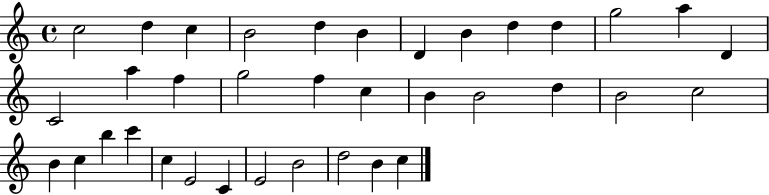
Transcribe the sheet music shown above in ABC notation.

X:1
T:
M:C
L:1/8
K:C
c4 d2 c2 | B4 d2 B2 | D2 B2 d2 d2 | g4 a2 D2 |
C4 a2 f2 | g4 f2 c2 | B2 B4 d2 | B4 c4 |
B2 c2 b2 c'2 | c2 E4 C2 | E4 B4 | d4 B2 c2 |]